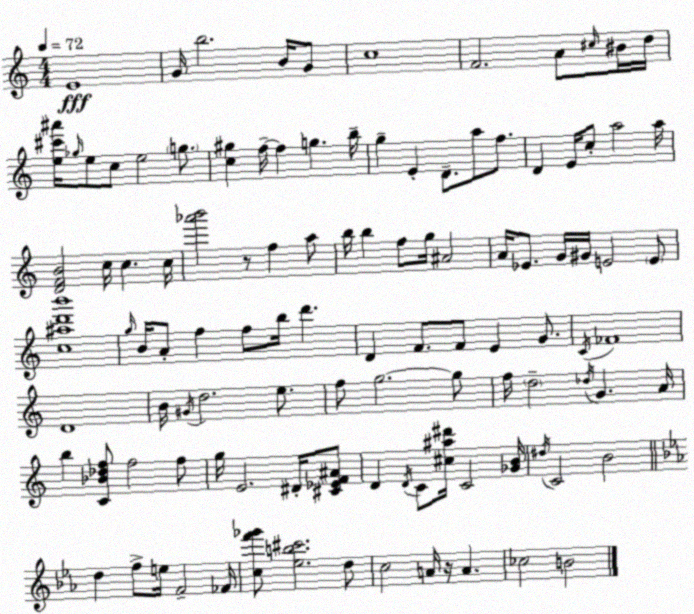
X:1
T:
M:4/4
L:1/8
Q:1/4=72
K:Am
!fff!E8 | G/2 b6 B/2 G | c8 | F6 A {^c/2} ^B/2 d/2 |
[e^c'^a']/2 {_g/2} e =c e4 =g3/2 | [c^g]2 !tenuto!f/2- f2 =g3 !tenuto!b/2 | !tenuto!g2 .E2 !tenuto!D3/2 a f3/2 | D2 E/2 .c a4 a/2 |
[DFB]4 c/2 c3 c/2 | [_a'b']4 z f2 =a | b/2 b2 f g/2 ^A4 | A/2 _E3/2 G/2 ^G/2 =E4 =E |
[c^ad'b']8 | {g/2} B/2 .A f2 f b/2 d'3 | D2 F3/2 F E2 G3/2 | {/C/2} _F8 |
D8 | B/2 {/^G/2} d6 e3/2 | f g6- g | f/2 !tenuto!d4 {/_d/2} G3 A/2 |
b2 [C_B_df] f4 f | g/2 E6 .^D/2 [^C_EF^A] | D2 {/D/2} C [^c^a^d']/2 =C4 [_GB]/2 | {/^d/2} C4 B4 ||
K:Cm
d2 !accent!f =e/2 !tenuto!F4 _F/2 | [cf'_g'] [e=b^c']6 d | c4 =A/2 z/2 =A3 | _c4 =B4 |]